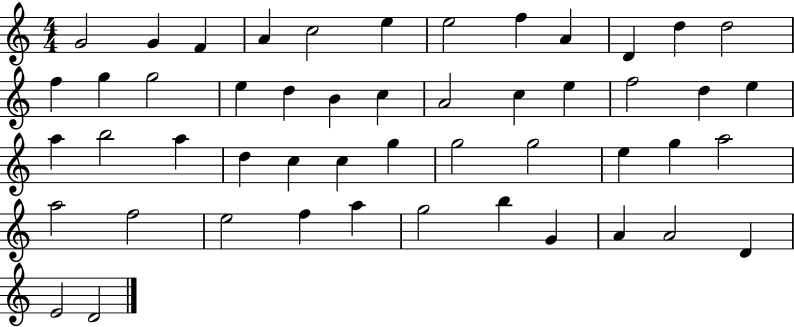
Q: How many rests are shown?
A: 0